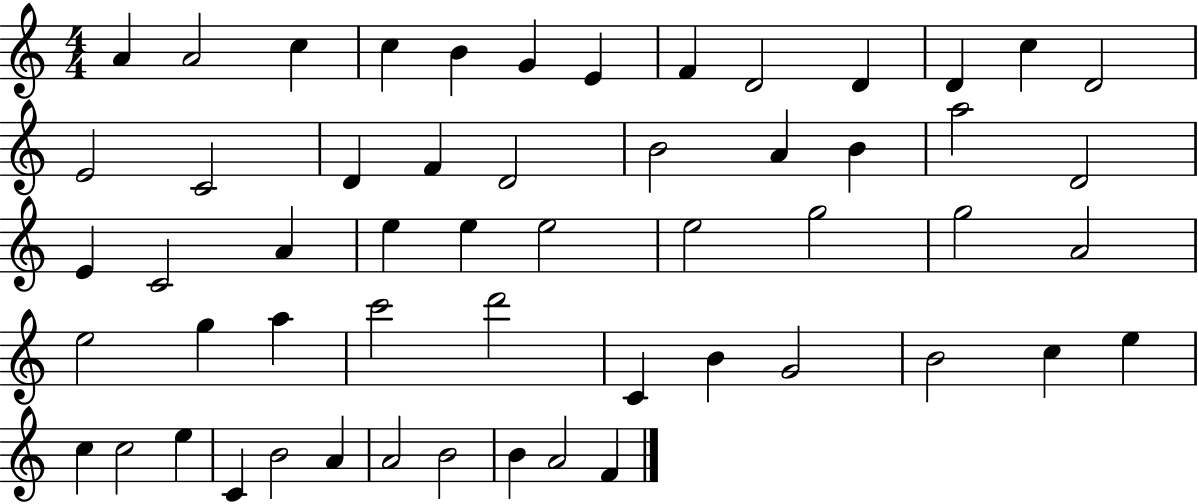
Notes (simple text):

A4/q A4/h C5/q C5/q B4/q G4/q E4/q F4/q D4/h D4/q D4/q C5/q D4/h E4/h C4/h D4/q F4/q D4/h B4/h A4/q B4/q A5/h D4/h E4/q C4/h A4/q E5/q E5/q E5/h E5/h G5/h G5/h A4/h E5/h G5/q A5/q C6/h D6/h C4/q B4/q G4/h B4/h C5/q E5/q C5/q C5/h E5/q C4/q B4/h A4/q A4/h B4/h B4/q A4/h F4/q